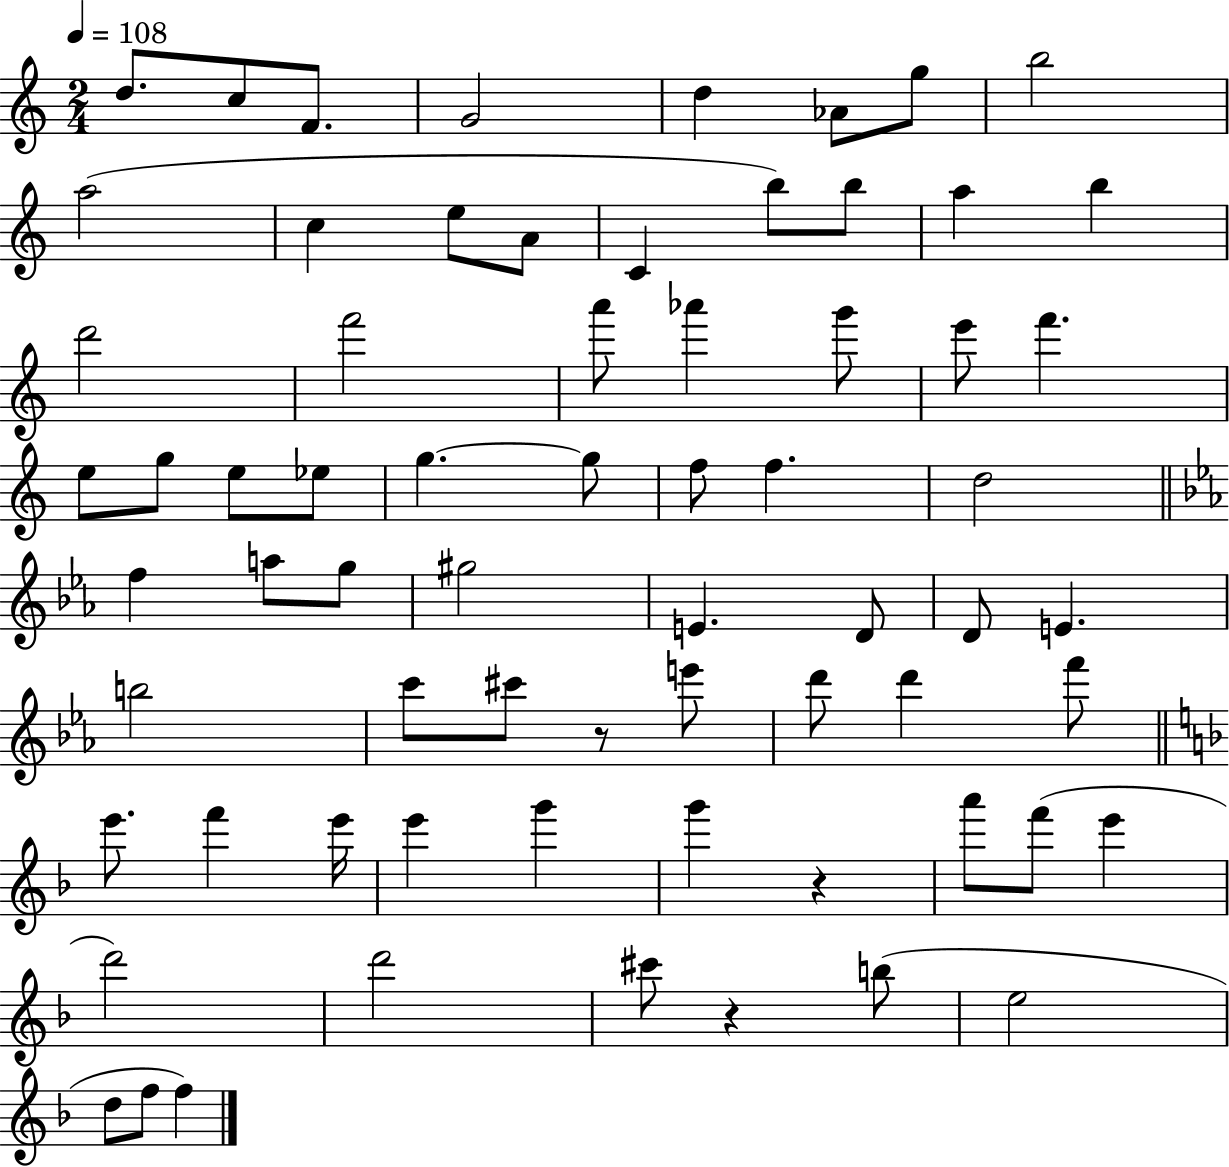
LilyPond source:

{
  \clef treble
  \numericTimeSignature
  \time 2/4
  \key c \major
  \tempo 4 = 108
  d''8. c''8 f'8. | g'2 | d''4 aes'8 g''8 | b''2 | \break a''2( | c''4 e''8 a'8 | c'4 b''8) b''8 | a''4 b''4 | \break d'''2 | f'''2 | a'''8 aes'''4 g'''8 | e'''8 f'''4. | \break e''8 g''8 e''8 ees''8 | g''4.~ g''8 | f''8 f''4. | d''2 | \break \bar "||" \break \key ees \major f''4 a''8 g''8 | gis''2 | e'4. d'8 | d'8 e'4. | \break b''2 | c'''8 cis'''8 r8 e'''8 | d'''8 d'''4 f'''8 | \bar "||" \break \key d \minor e'''8. f'''4 e'''16 | e'''4 g'''4 | g'''4 r4 | a'''8 f'''8( e'''4 | \break d'''2) | d'''2 | cis'''8 r4 b''8( | e''2 | \break d''8 f''8 f''4) | \bar "|."
}